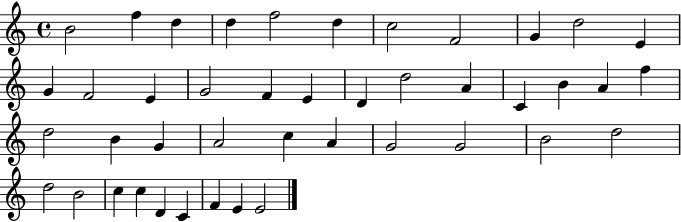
X:1
T:
M:C
L:1/8
K:C
B4 f2 d2 | d2 f4 d2 | c4 F4 | G2 d4 E2 |
G2 F4 E2 | G4 F2 E2 | D2 d4 A2 | C2 B2 A2 f2 |
d4 B2 G2 | A4 c2 A2 | G4 G4 | B4 d4 |
d4 B4 | c2 c2 D2 C2 | F2 E2 E4 |]